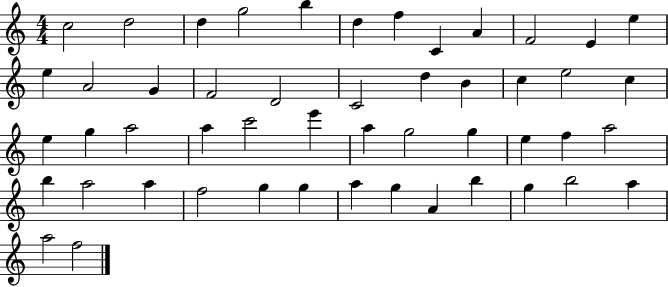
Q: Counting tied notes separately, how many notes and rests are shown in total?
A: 50